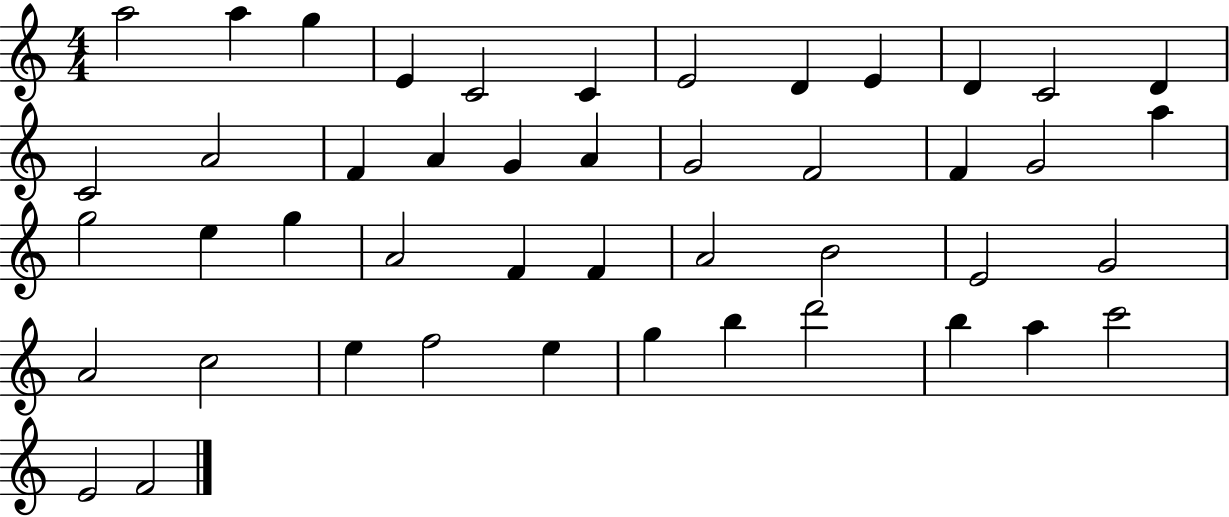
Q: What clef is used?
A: treble